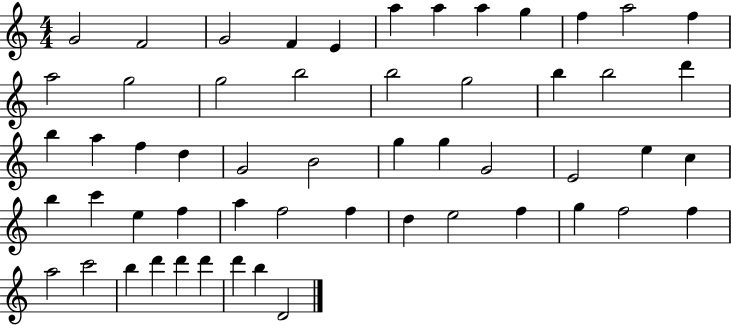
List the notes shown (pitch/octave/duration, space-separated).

G4/h F4/h G4/h F4/q E4/q A5/q A5/q A5/q G5/q F5/q A5/h F5/q A5/h G5/h G5/h B5/h B5/h G5/h B5/q B5/h D6/q B5/q A5/q F5/q D5/q G4/h B4/h G5/q G5/q G4/h E4/h E5/q C5/q B5/q C6/q E5/q F5/q A5/q F5/h F5/q D5/q E5/h F5/q G5/q F5/h F5/q A5/h C6/h B5/q D6/q D6/q D6/q D6/q B5/q D4/h